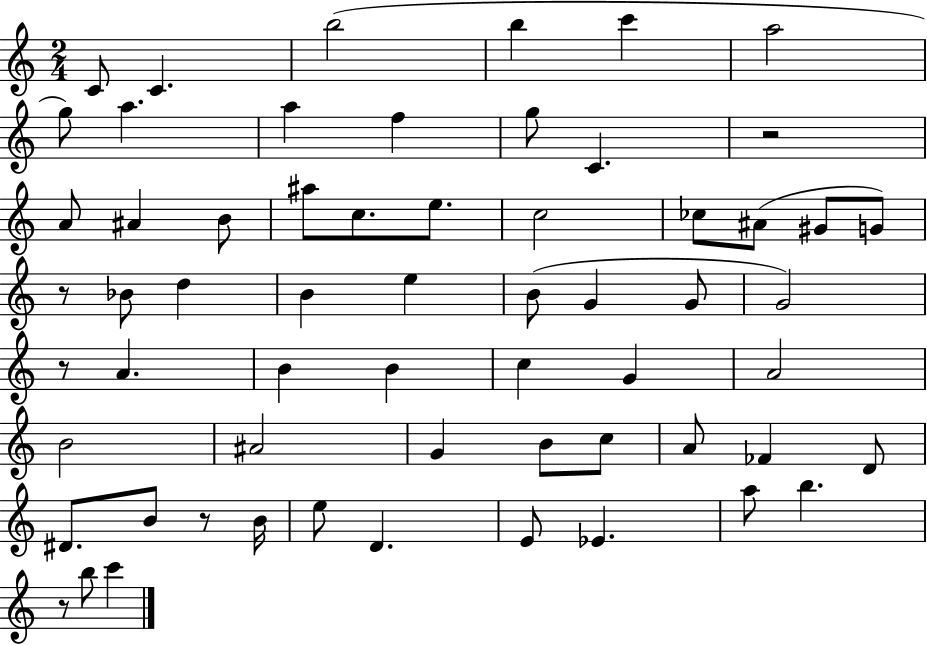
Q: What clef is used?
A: treble